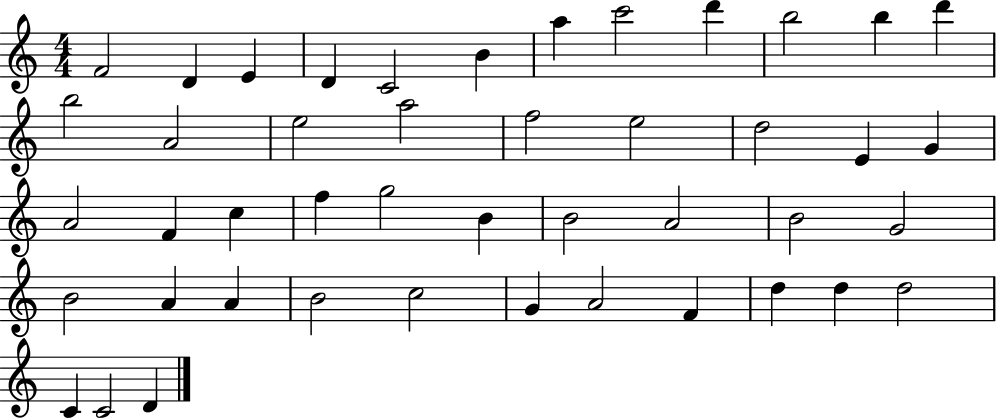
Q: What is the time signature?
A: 4/4